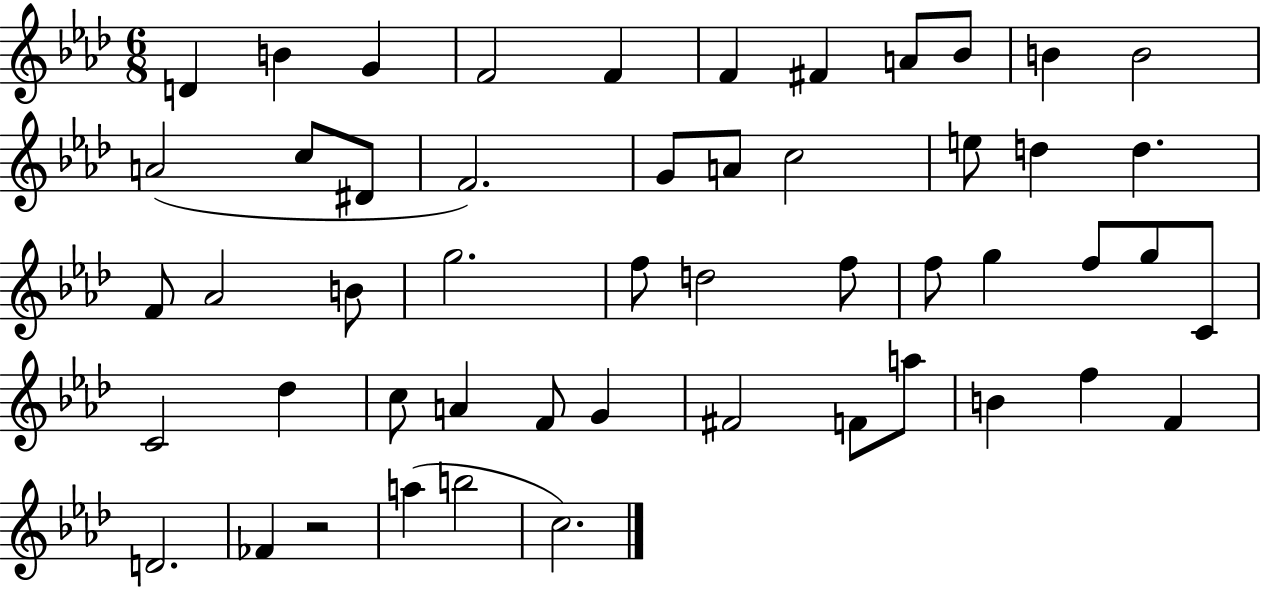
D4/q B4/q G4/q F4/h F4/q F4/q F#4/q A4/e Bb4/e B4/q B4/h A4/h C5/e D#4/e F4/h. G4/e A4/e C5/h E5/e D5/q D5/q. F4/e Ab4/h B4/e G5/h. F5/e D5/h F5/e F5/e G5/q F5/e G5/e C4/e C4/h Db5/q C5/e A4/q F4/e G4/q F#4/h F4/e A5/e B4/q F5/q F4/q D4/h. Fb4/q R/h A5/q B5/h C5/h.